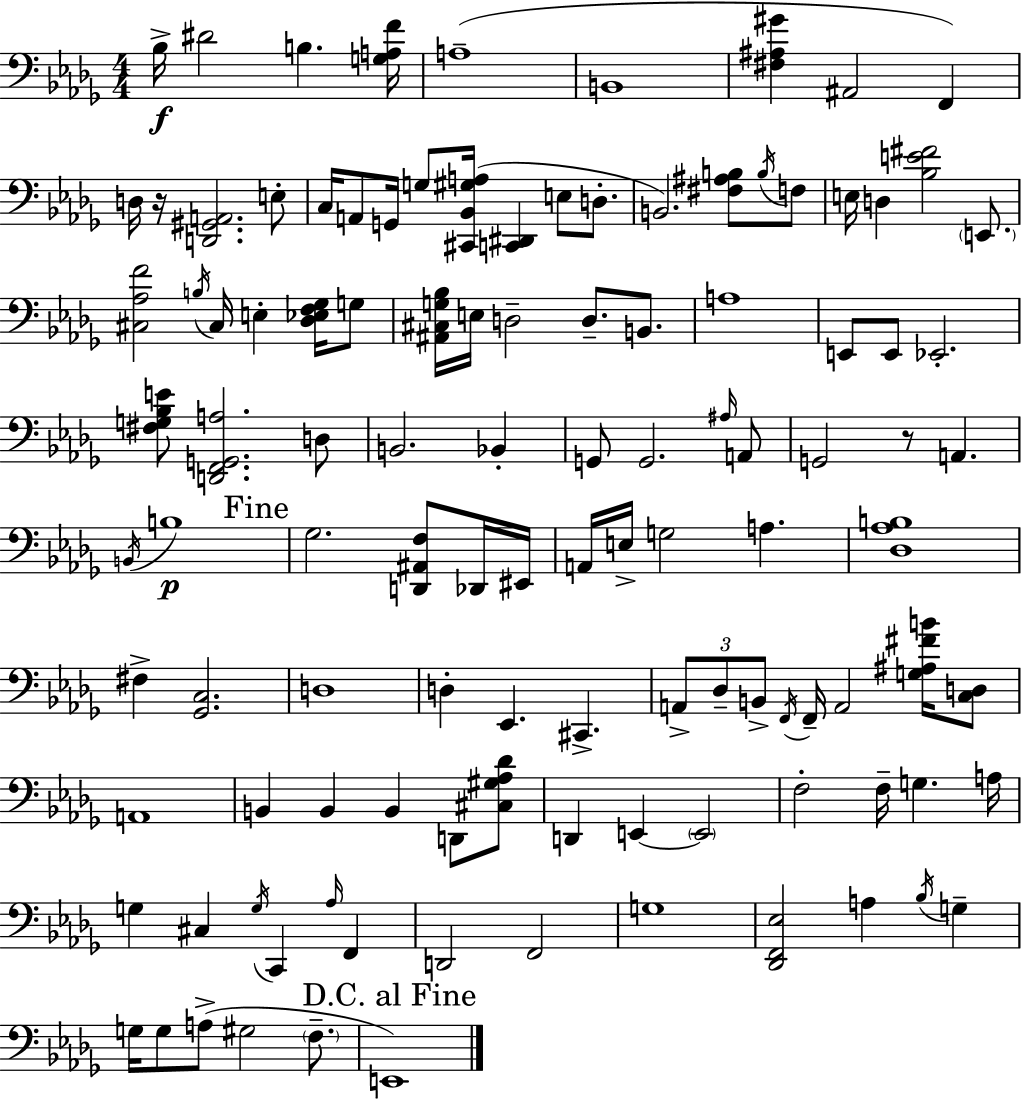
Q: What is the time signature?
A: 4/4